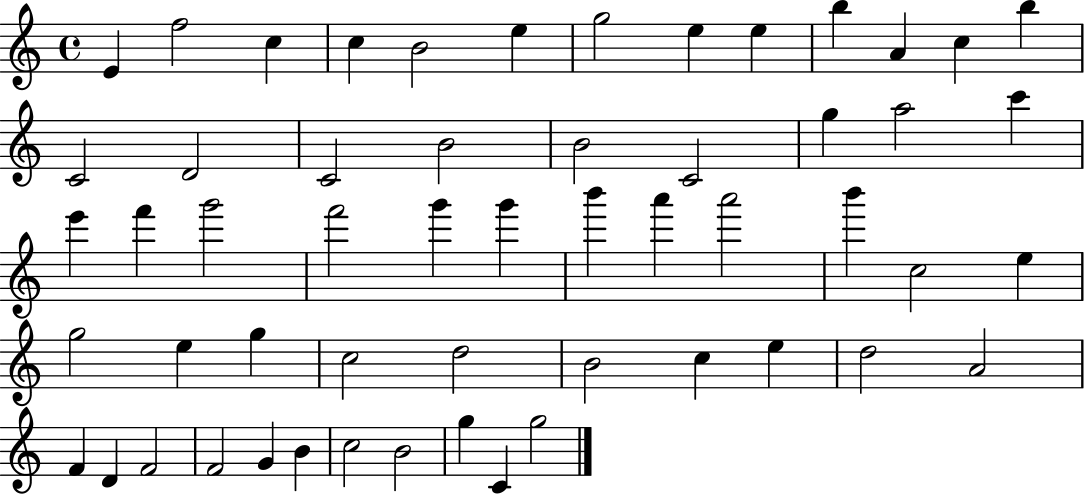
X:1
T:
M:C
L:1/8
K:C
E2 f4 c2 | c2 B4 e2 | g4 e2 e2 | b2 A2 c2 b2 |
C4 D4 | C4 B4 | B4 C4 | g2 a4 c'2 |
e'2 f'2 g'4 | f'4 g'2 g'2 | b'2 a'2 a'4 | b'2 c4 e2 |
g4 e2 g2 | c4 d4 | B4 c2 e2 | d4 A4 |
F2 D2 F4 | F4 G2 B2 | c4 B4 | g2 C2 g4 |]